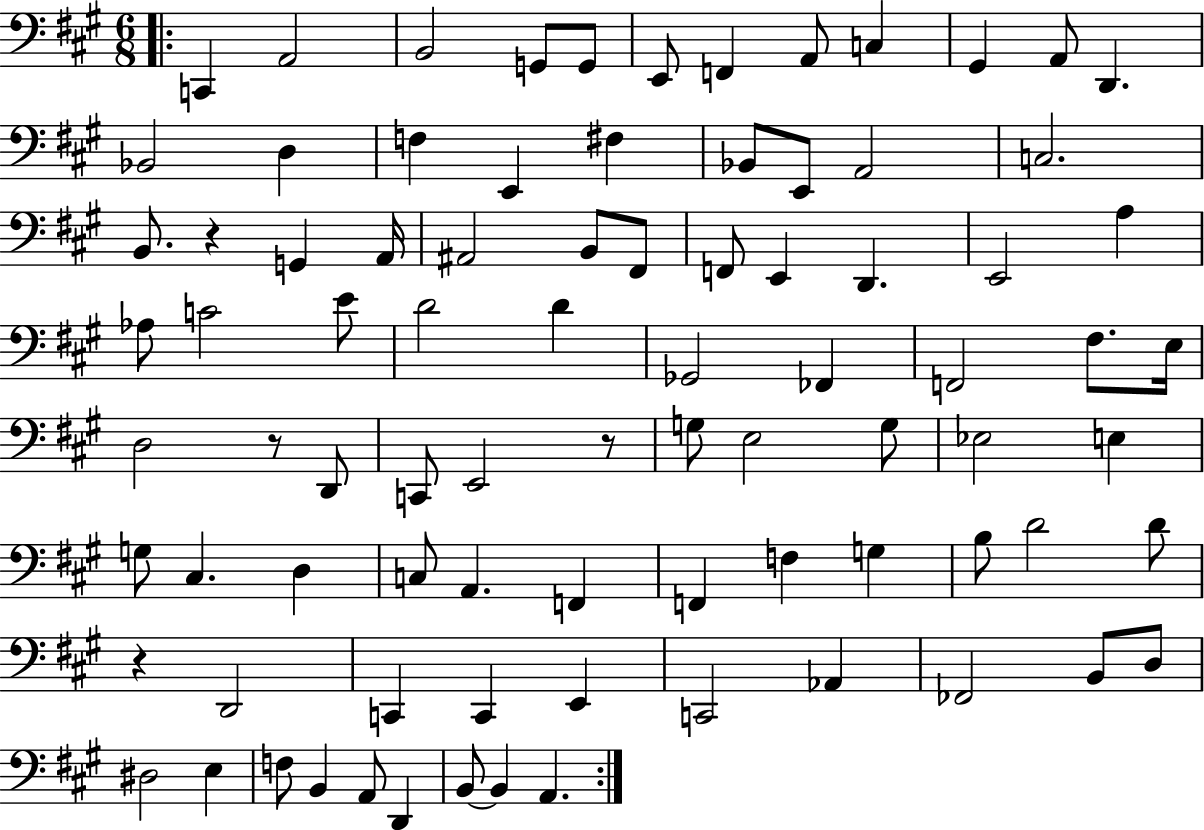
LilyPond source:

{
  \clef bass
  \numericTimeSignature
  \time 6/8
  \key a \major
  \repeat volta 2 { \bar ".|:" c,4 a,2 | b,2 g,8 g,8 | e,8 f,4 a,8 c4 | gis,4 a,8 d,4. | \break bes,2 d4 | f4 e,4 fis4 | bes,8 e,8 a,2 | c2. | \break b,8. r4 g,4 a,16 | ais,2 b,8 fis,8 | f,8 e,4 d,4. | e,2 a4 | \break aes8 c'2 e'8 | d'2 d'4 | ges,2 fes,4 | f,2 fis8. e16 | \break d2 r8 d,8 | c,8 e,2 r8 | g8 e2 g8 | ees2 e4 | \break g8 cis4. d4 | c8 a,4. f,4 | f,4 f4 g4 | b8 d'2 d'8 | \break r4 d,2 | c,4 c,4 e,4 | c,2 aes,4 | fes,2 b,8 d8 | \break dis2 e4 | f8 b,4 a,8 d,4 | b,8~ b,4 a,4. | }
}